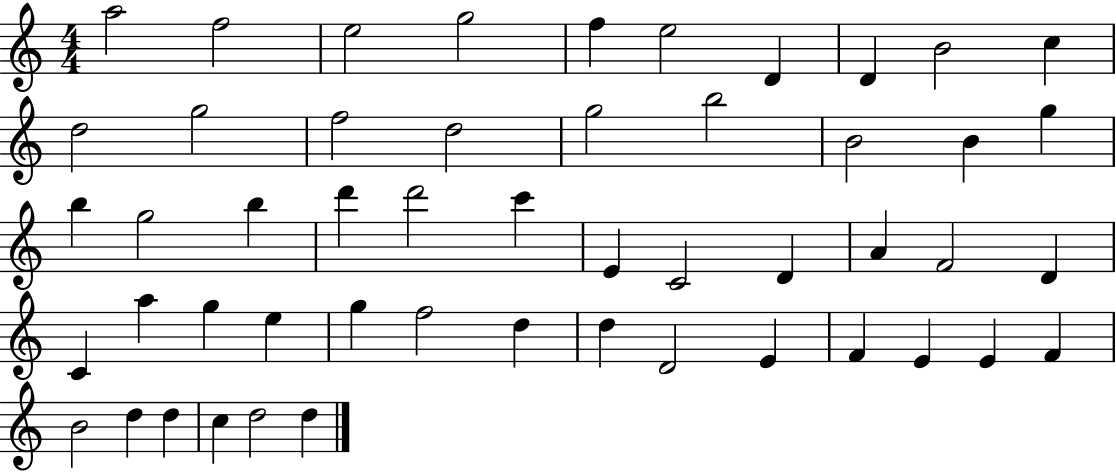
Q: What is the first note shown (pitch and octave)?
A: A5